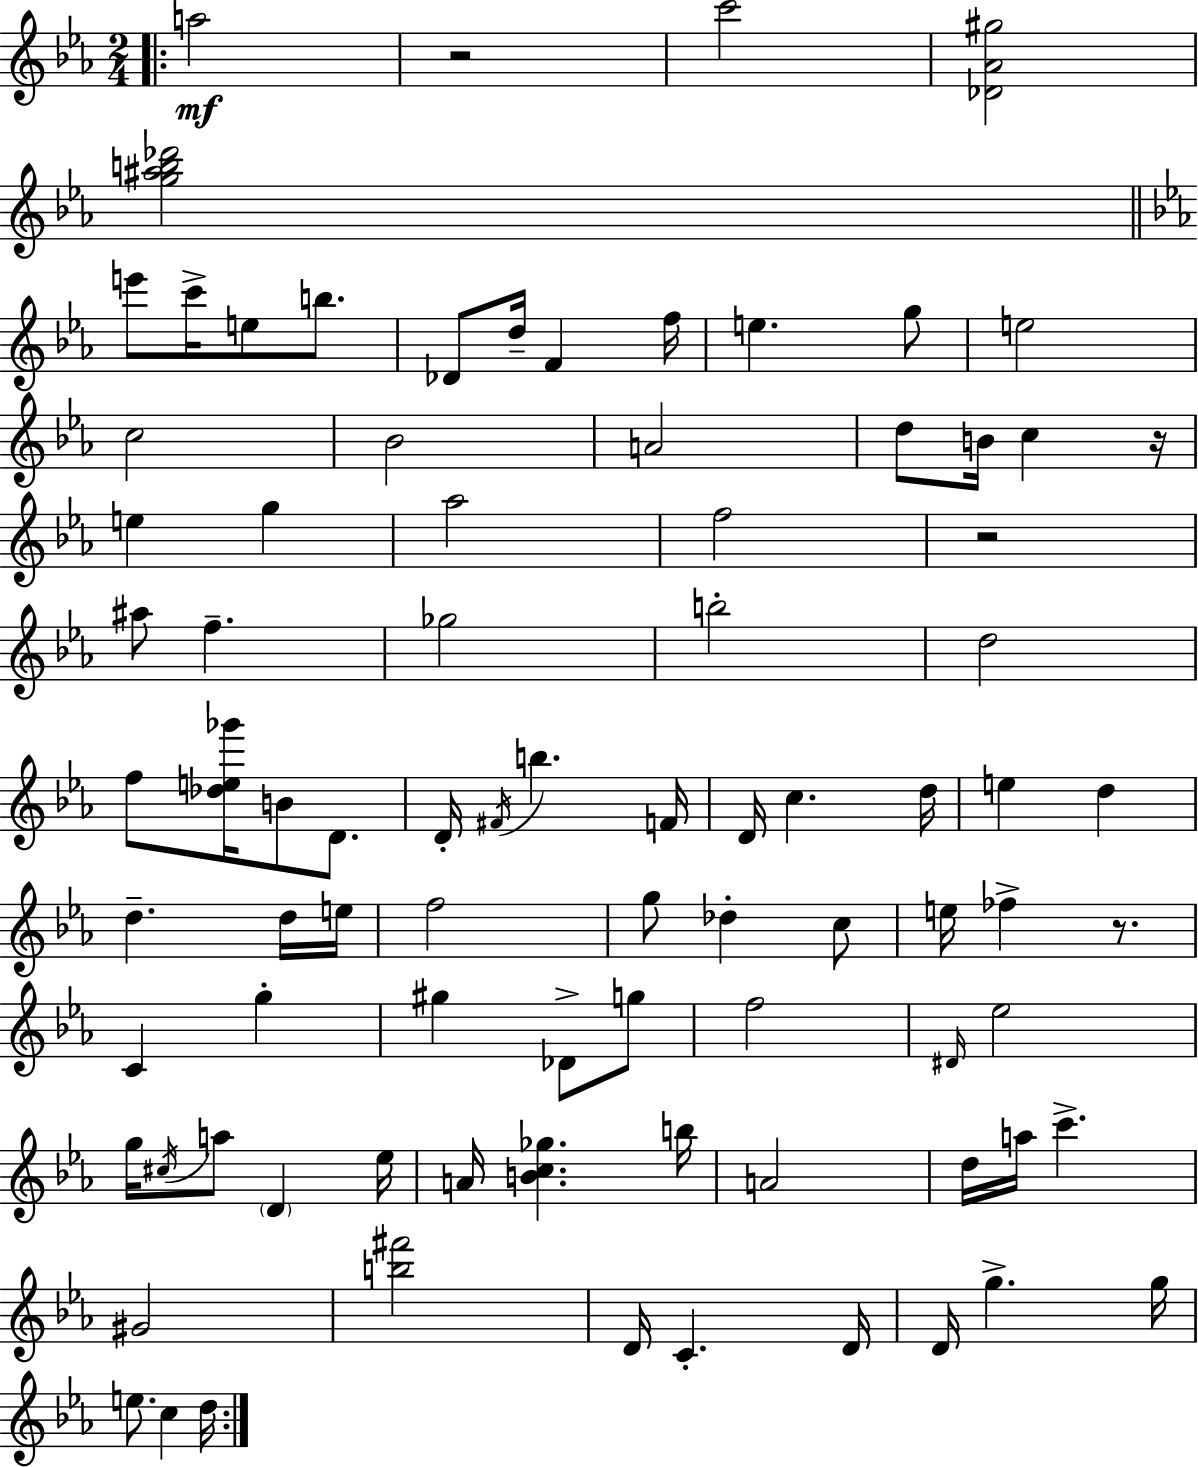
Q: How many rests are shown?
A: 4